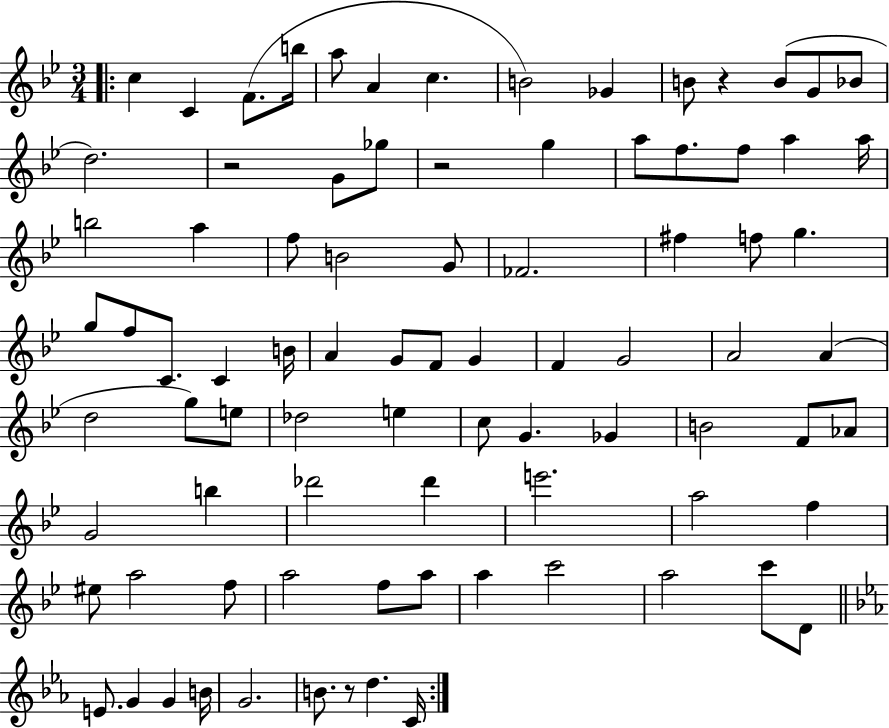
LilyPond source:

{
  \clef treble
  \numericTimeSignature
  \time 3/4
  \key bes \major
  \repeat volta 2 { \bar ".|:" c''4 c'4 f'8.( b''16 | a''8 a'4 c''4. | b'2) ges'4 | b'8 r4 b'8( g'8 bes'8 | \break d''2.) | r2 g'8 ges''8 | r2 g''4 | a''8 f''8. f''8 a''4 a''16 | \break b''2 a''4 | f''8 b'2 g'8 | fes'2. | fis''4 f''8 g''4. | \break g''8 f''8 c'8. c'4 b'16 | a'4 g'8 f'8 g'4 | f'4 g'2 | a'2 a'4( | \break d''2 g''8) e''8 | des''2 e''4 | c''8 g'4. ges'4 | b'2 f'8 aes'8 | \break g'2 b''4 | des'''2 des'''4 | e'''2. | a''2 f''4 | \break eis''8 a''2 f''8 | a''2 f''8 a''8 | a''4 c'''2 | a''2 c'''8 d'8 | \break \bar "||" \break \key ees \major e'8. g'4 g'4 b'16 | g'2. | b'8. r8 d''4. c'16 | }
}